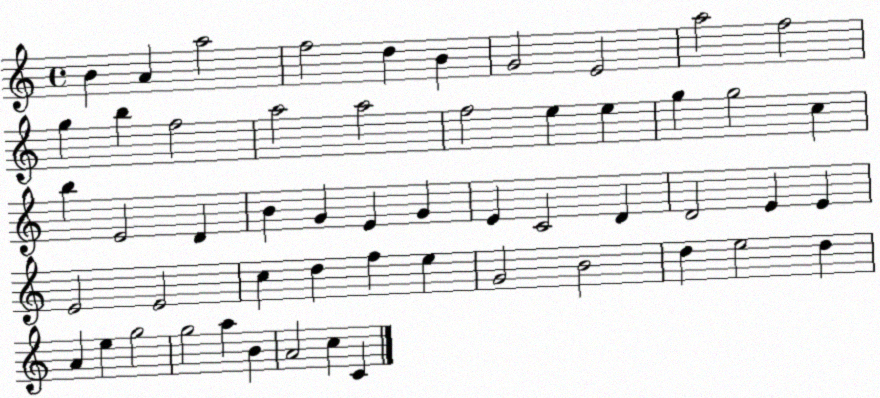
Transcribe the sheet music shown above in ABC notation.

X:1
T:
M:C
L:1/8
K:C
B2 A2 a4 | f4 d2 B2 | G4 E4 | a4 f4 |
g2 b2 f4 | a4 a4 | f4 e2 e2 | g2 g4 c2 |
b2 E4 D2 | B2 G2 E2 G2 | E2 C4 D2 | D4 E2 E2 |
E4 E4 | c2 d2 f2 e2 | G4 B4 | d2 e4 d2 |
A2 e2 g4 | g4 a2 B2 | A4 c2 C2 |]